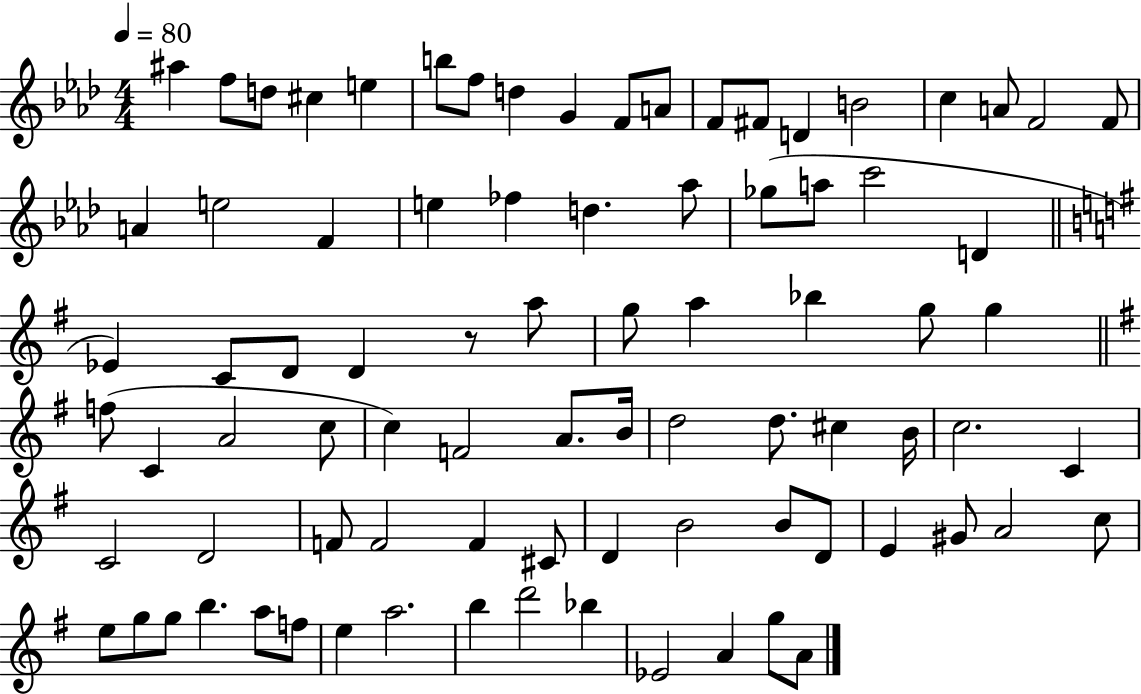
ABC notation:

X:1
T:
M:4/4
L:1/8
Q:1/4=80
K:Ab
^a2 f =d ^c2 =e2 | =b f =d2 G2 F =A | F ^F =D2 =B4 | c2 =A F4 F |
=A2 =e4 F2 | =e2 _f2 =d3 a | (_g =a c'4 =D2 ||
K:G
_E2) C D D2 z a | g a2 _b2 g g2 ||
K:G
(=f C2 A4 c | c2) =F4 A3/2 B/2 | d4 d3/2 ^c2 B/2 | c6 C2 |
C4 D4 | =F =F4 =F2 ^C | D2 B4 B D | E2 ^G A4 c |
e g g b3 a =f | e2 a6 | b2 d'4 _b2 | _E4 A2 g A |]